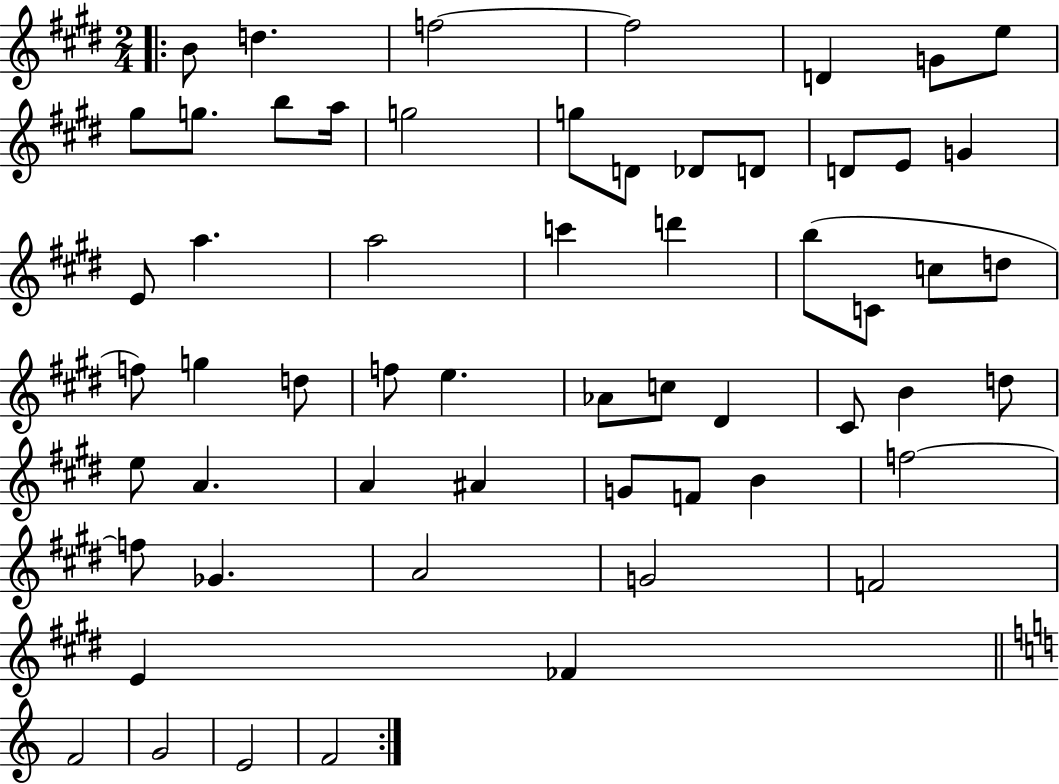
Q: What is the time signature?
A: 2/4